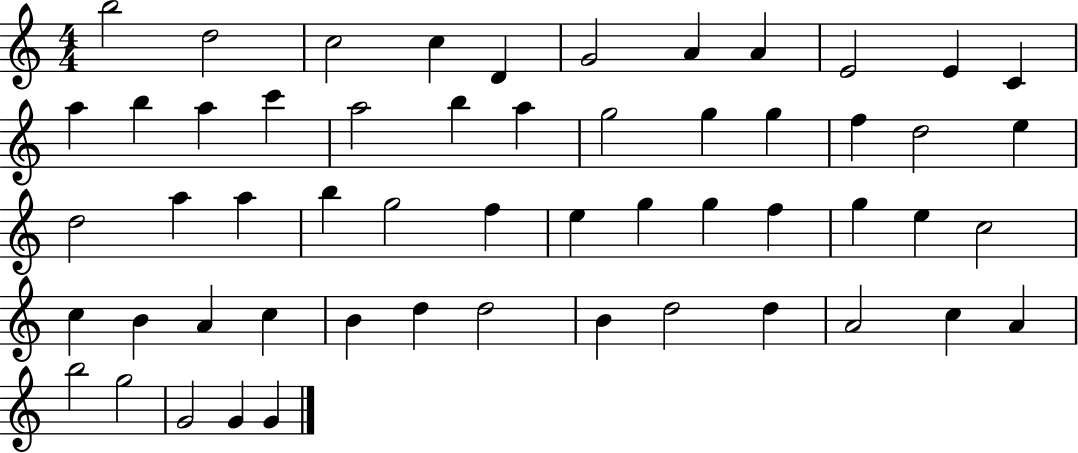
X:1
T:
M:4/4
L:1/8
K:C
b4 d4 | c4 c2 D2 | G4 A2 A2 | E4 E2 C2 |
a2 b2 a2 c'2 | a4 b2 a2 | g4 g2 g2 | f2 d4 e2 |
d4 a2 a2 | b2 g4 f2 | e2 g2 g2 f2 | g2 e2 c4 |
c2 B2 A2 c2 | B2 d2 d4 | B2 d4 d2 | A4 c2 A2 |
b4 g4 | G4 G2 G2 |]